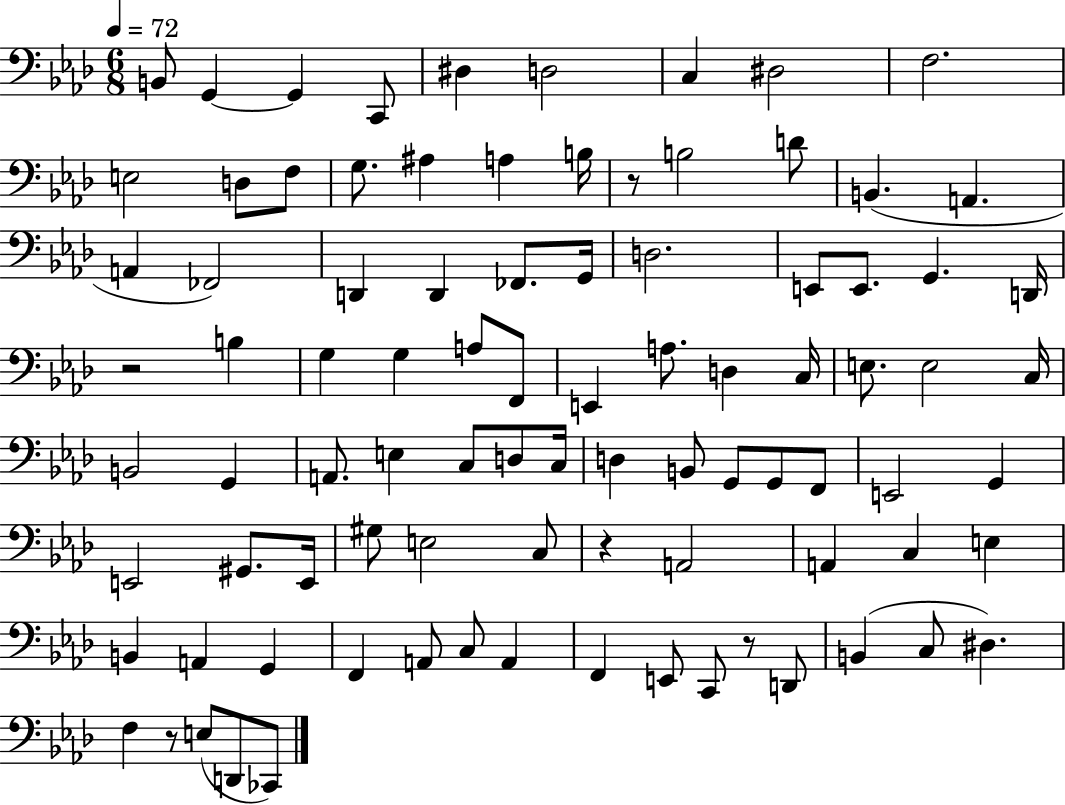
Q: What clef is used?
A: bass